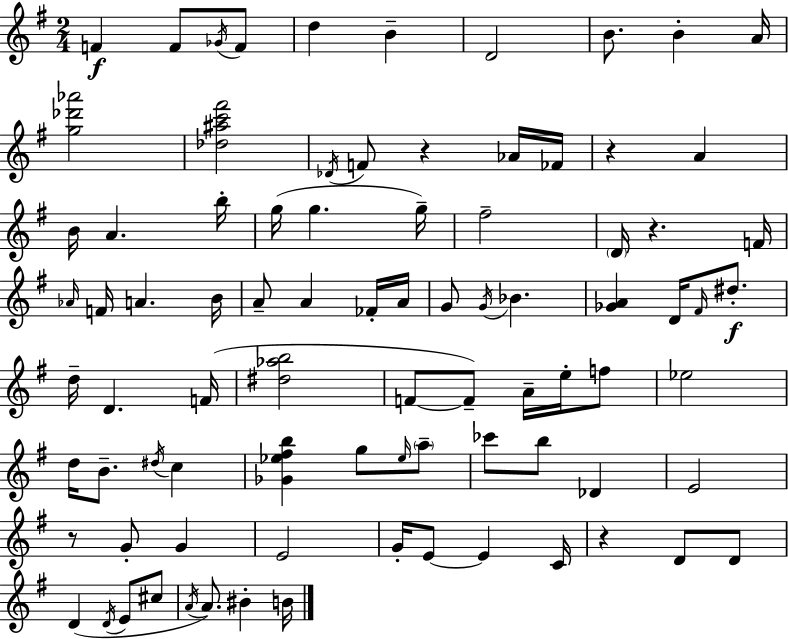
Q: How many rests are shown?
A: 5